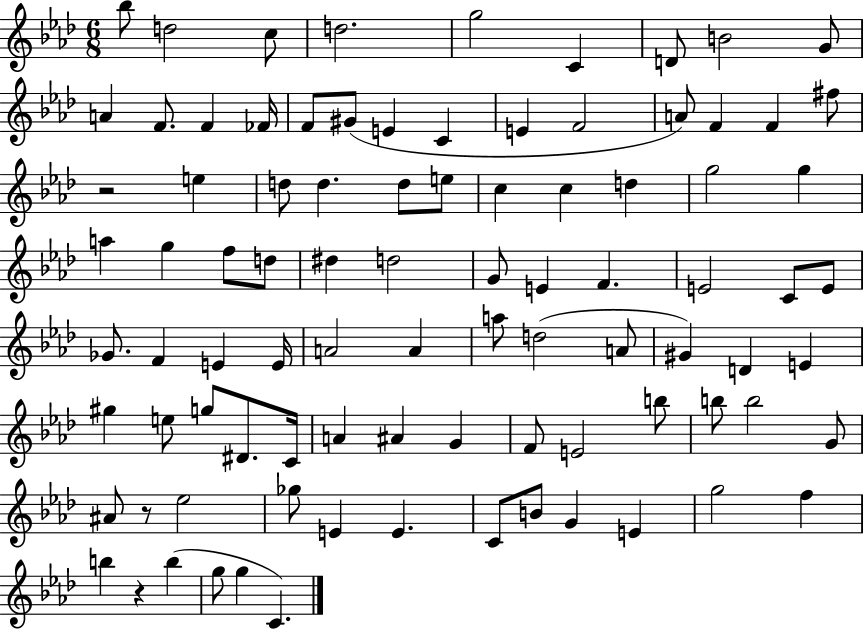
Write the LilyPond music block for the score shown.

{
  \clef treble
  \numericTimeSignature
  \time 6/8
  \key aes \major
  bes''8 d''2 c''8 | d''2. | g''2 c'4 | d'8 b'2 g'8 | \break a'4 f'8. f'4 fes'16 | f'8 gis'8( e'4 c'4 | e'4 f'2 | a'8) f'4 f'4 fis''8 | \break r2 e''4 | d''8 d''4. d''8 e''8 | c''4 c''4 d''4 | g''2 g''4 | \break a''4 g''4 f''8 d''8 | dis''4 d''2 | g'8 e'4 f'4. | e'2 c'8 e'8 | \break ges'8. f'4 e'4 e'16 | a'2 a'4 | a''8 d''2( a'8 | gis'4) d'4 e'4 | \break gis''4 e''8 g''8 dis'8. c'16 | a'4 ais'4 g'4 | f'8 e'2 b''8 | b''8 b''2 g'8 | \break ais'8 r8 ees''2 | ges''8 e'4 e'4. | c'8 b'8 g'4 e'4 | g''2 f''4 | \break b''4 r4 b''4( | g''8 g''4 c'4.) | \bar "|."
}